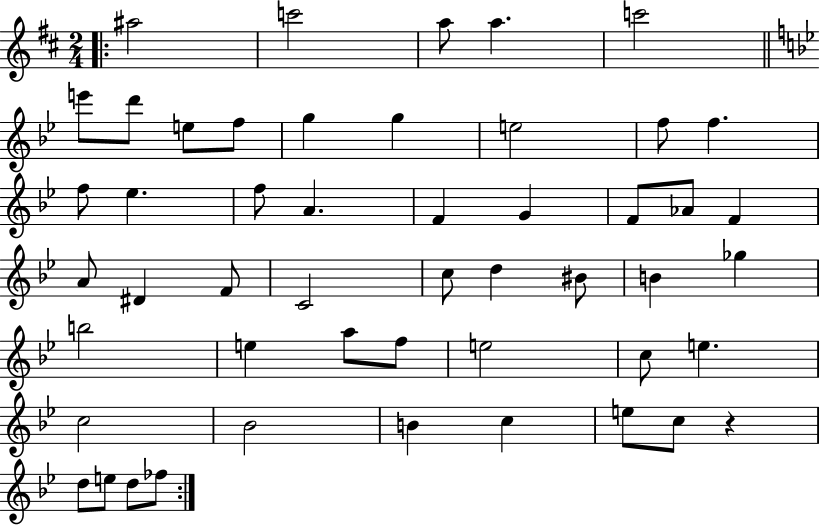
{
  \clef treble
  \numericTimeSignature
  \time 2/4
  \key d \major
  \repeat volta 2 { \bar ".|:" ais''2 | c'''2 | a''8 a''4. | c'''2 | \break \bar "||" \break \key bes \major e'''8 d'''8 e''8 f''8 | g''4 g''4 | e''2 | f''8 f''4. | \break f''8 ees''4. | f''8 a'4. | f'4 g'4 | f'8 aes'8 f'4 | \break a'8 dis'4 f'8 | c'2 | c''8 d''4 bis'8 | b'4 ges''4 | \break b''2 | e''4 a''8 f''8 | e''2 | c''8 e''4. | \break c''2 | bes'2 | b'4 c''4 | e''8 c''8 r4 | \break d''8 e''8 d''8 fes''8 | }
}